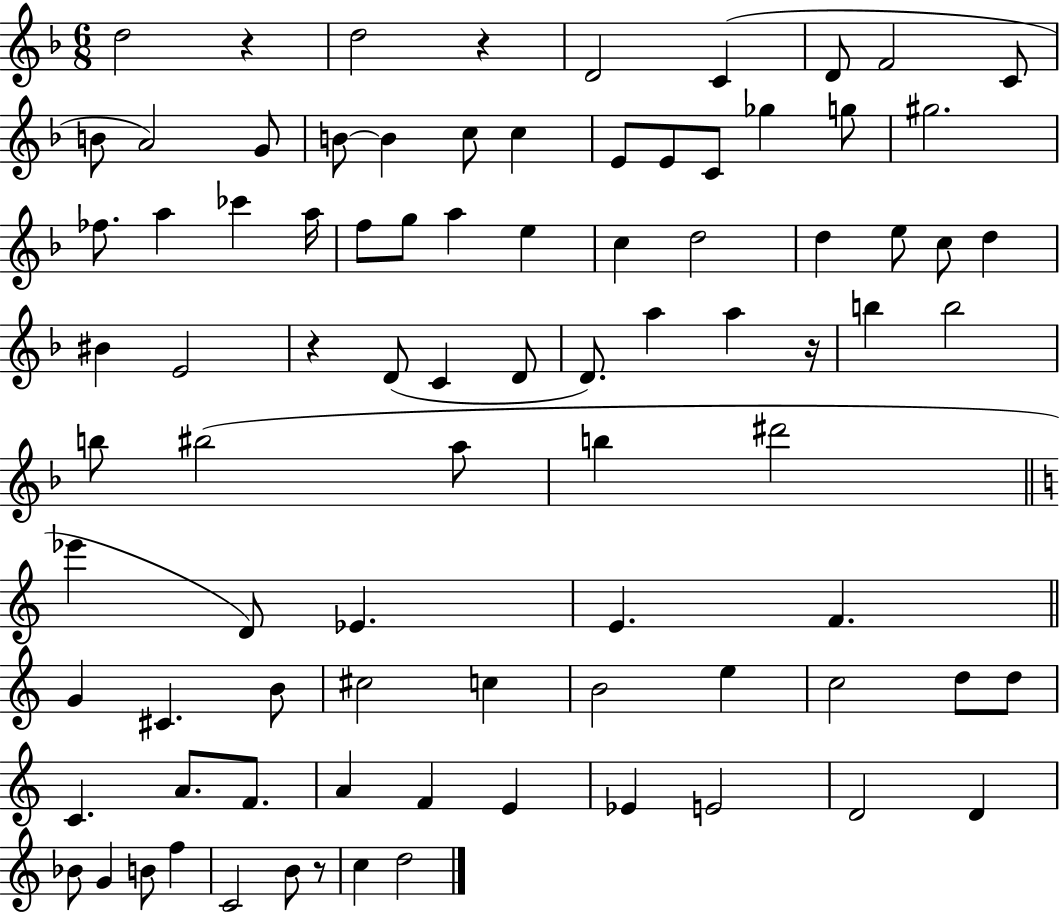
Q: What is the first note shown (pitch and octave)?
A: D5